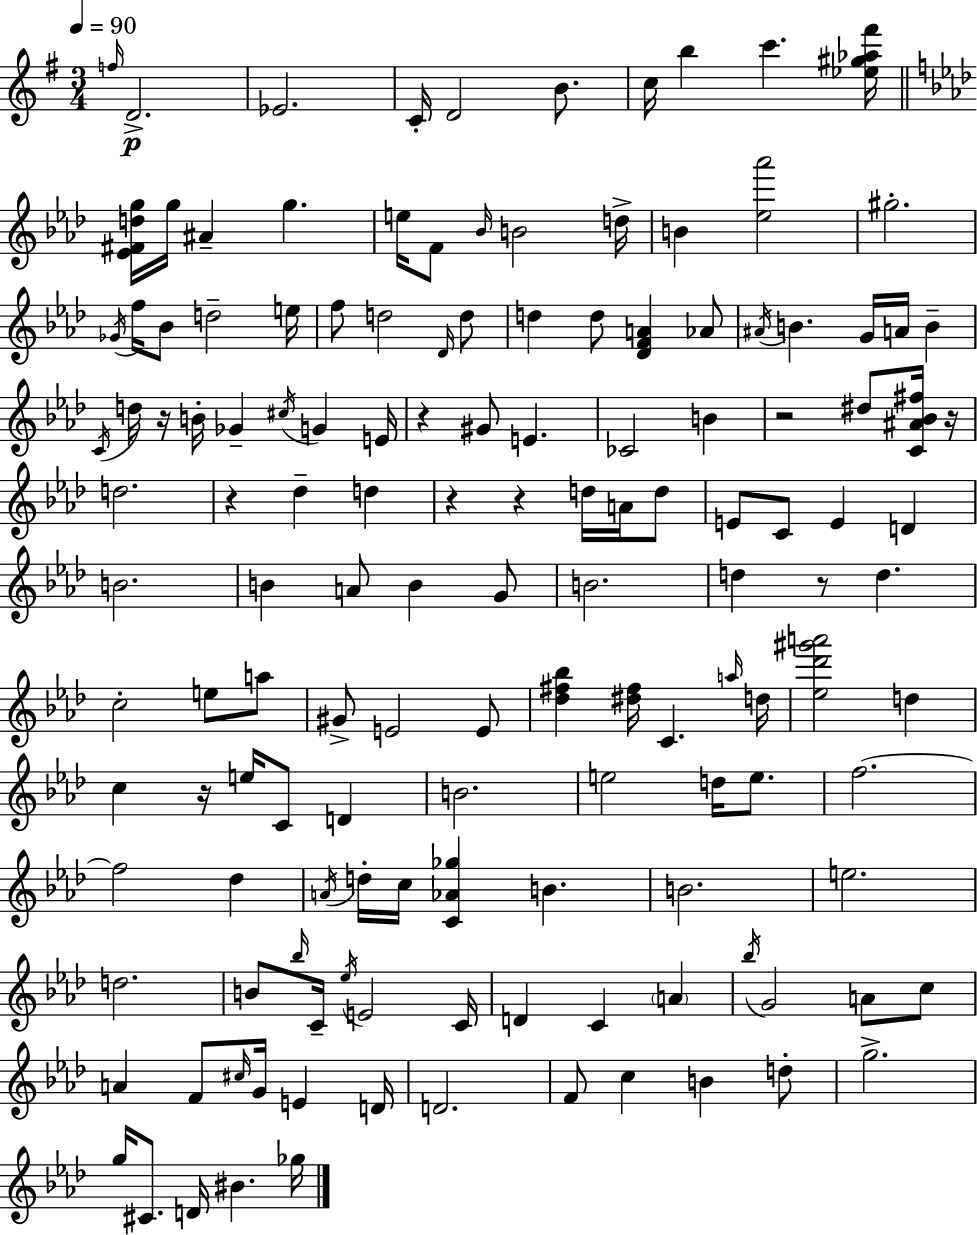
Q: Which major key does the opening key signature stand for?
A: G major